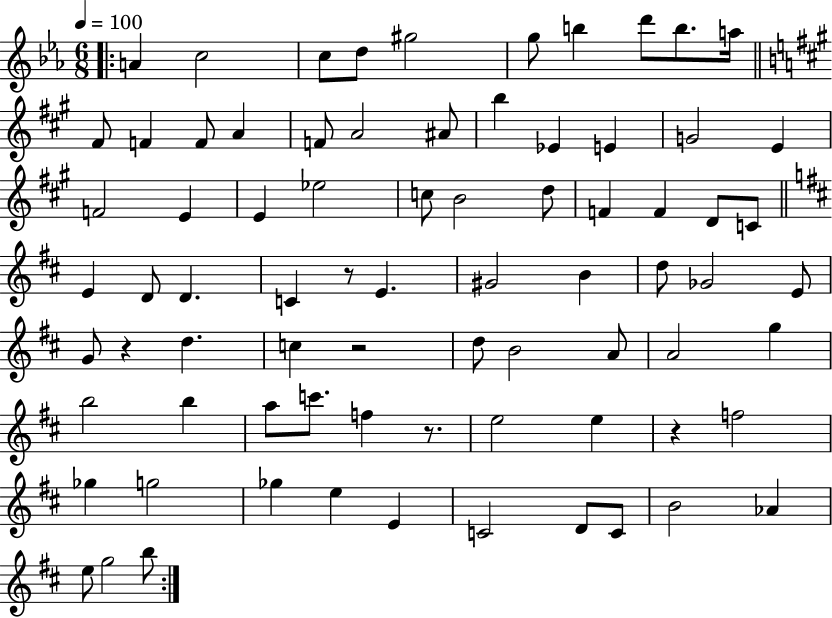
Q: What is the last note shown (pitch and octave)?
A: B5